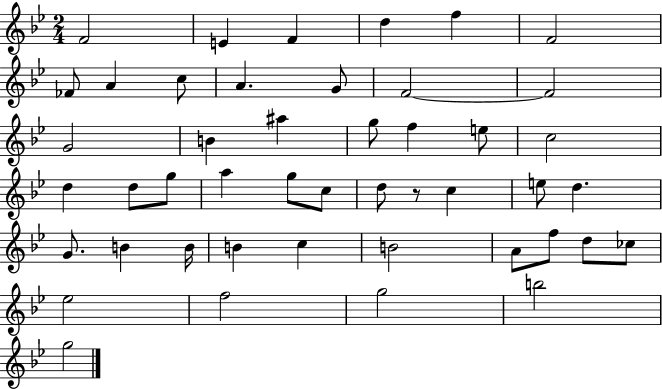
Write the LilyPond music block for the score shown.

{
  \clef treble
  \numericTimeSignature
  \time 2/4
  \key bes \major
  f'2 | e'4 f'4 | d''4 f''4 | f'2 | \break fes'8 a'4 c''8 | a'4. g'8 | f'2~ | f'2 | \break g'2 | b'4 ais''4 | g''8 f''4 e''8 | c''2 | \break d''4 d''8 g''8 | a''4 g''8 c''8 | d''8 r8 c''4 | e''8 d''4. | \break g'8. b'4 b'16 | b'4 c''4 | b'2 | a'8 f''8 d''8 ces''8 | \break ees''2 | f''2 | g''2 | b''2 | \break g''2 | \bar "|."
}